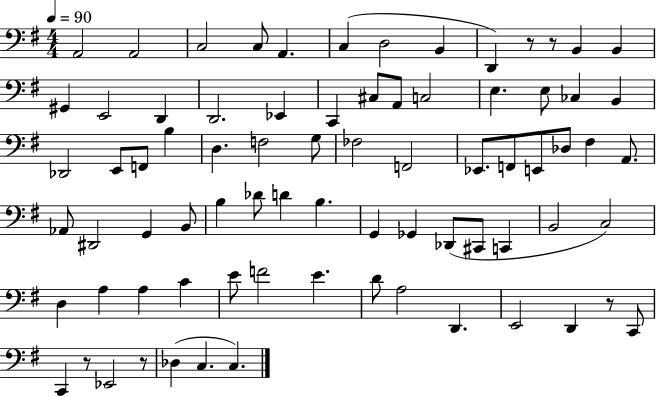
X:1
T:
M:4/4
L:1/8
Q:1/4=90
K:G clef=bass
A,,4 A,,4 | C,4 C, A,,3 | (C,2 D,4 B,,2 | D,,2) z z B,,2 B,,2 |
^G,,2 E,,4 D,,2 | D,,6 _E,,2 | C,,2 ^C, A,, =C,4 | E,3 E, _C,2 B,,2 |
_D,,4 E,, =F,, B,2 | D,3 =F,4 G, | _F,4 =F,,4 | _E,,3/2 =F,, =E,, _D, ^F,2 A,,3/2 |
_A,, ^D,,4 G,,2 B,, | B,2 _D =D2 B,3 | G,,2 _G,,2 (_D,, ^C,, =C,,2 | B,,4 C,4) |
D,2 A,2 A,2 C2 | E =F4 E3 | D A,4 D,,3 | E,,4 D,,2 z C,, |
C,,2 z _E,,4 z | (_D,2 C,3 C,3) |]